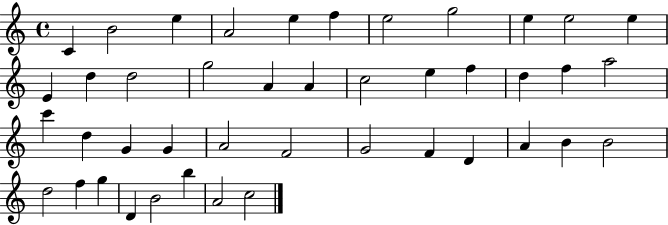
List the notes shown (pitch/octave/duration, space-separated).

C4/q B4/h E5/q A4/h E5/q F5/q E5/h G5/h E5/q E5/h E5/q E4/q D5/q D5/h G5/h A4/q A4/q C5/h E5/q F5/q D5/q F5/q A5/h C6/q D5/q G4/q G4/q A4/h F4/h G4/h F4/q D4/q A4/q B4/q B4/h D5/h F5/q G5/q D4/q B4/h B5/q A4/h C5/h